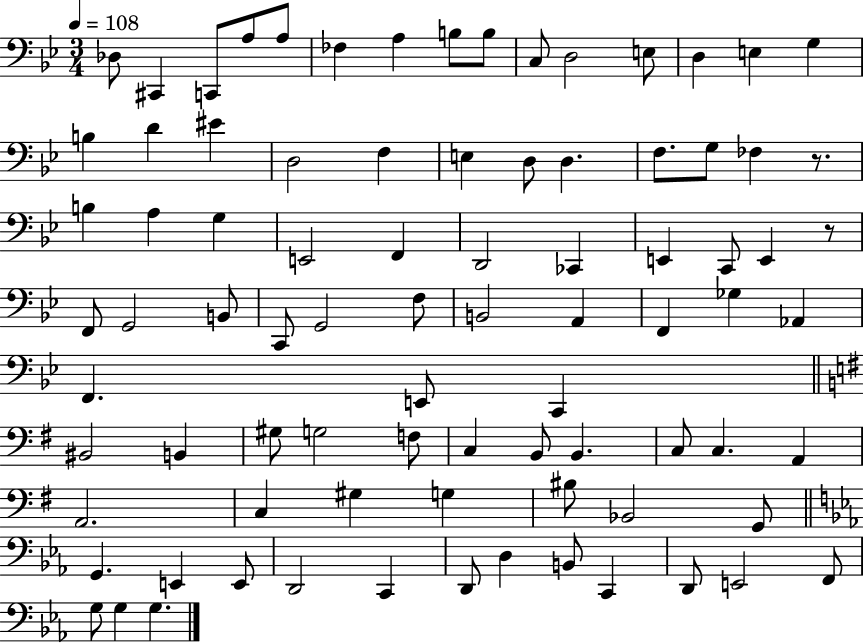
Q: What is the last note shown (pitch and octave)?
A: G3